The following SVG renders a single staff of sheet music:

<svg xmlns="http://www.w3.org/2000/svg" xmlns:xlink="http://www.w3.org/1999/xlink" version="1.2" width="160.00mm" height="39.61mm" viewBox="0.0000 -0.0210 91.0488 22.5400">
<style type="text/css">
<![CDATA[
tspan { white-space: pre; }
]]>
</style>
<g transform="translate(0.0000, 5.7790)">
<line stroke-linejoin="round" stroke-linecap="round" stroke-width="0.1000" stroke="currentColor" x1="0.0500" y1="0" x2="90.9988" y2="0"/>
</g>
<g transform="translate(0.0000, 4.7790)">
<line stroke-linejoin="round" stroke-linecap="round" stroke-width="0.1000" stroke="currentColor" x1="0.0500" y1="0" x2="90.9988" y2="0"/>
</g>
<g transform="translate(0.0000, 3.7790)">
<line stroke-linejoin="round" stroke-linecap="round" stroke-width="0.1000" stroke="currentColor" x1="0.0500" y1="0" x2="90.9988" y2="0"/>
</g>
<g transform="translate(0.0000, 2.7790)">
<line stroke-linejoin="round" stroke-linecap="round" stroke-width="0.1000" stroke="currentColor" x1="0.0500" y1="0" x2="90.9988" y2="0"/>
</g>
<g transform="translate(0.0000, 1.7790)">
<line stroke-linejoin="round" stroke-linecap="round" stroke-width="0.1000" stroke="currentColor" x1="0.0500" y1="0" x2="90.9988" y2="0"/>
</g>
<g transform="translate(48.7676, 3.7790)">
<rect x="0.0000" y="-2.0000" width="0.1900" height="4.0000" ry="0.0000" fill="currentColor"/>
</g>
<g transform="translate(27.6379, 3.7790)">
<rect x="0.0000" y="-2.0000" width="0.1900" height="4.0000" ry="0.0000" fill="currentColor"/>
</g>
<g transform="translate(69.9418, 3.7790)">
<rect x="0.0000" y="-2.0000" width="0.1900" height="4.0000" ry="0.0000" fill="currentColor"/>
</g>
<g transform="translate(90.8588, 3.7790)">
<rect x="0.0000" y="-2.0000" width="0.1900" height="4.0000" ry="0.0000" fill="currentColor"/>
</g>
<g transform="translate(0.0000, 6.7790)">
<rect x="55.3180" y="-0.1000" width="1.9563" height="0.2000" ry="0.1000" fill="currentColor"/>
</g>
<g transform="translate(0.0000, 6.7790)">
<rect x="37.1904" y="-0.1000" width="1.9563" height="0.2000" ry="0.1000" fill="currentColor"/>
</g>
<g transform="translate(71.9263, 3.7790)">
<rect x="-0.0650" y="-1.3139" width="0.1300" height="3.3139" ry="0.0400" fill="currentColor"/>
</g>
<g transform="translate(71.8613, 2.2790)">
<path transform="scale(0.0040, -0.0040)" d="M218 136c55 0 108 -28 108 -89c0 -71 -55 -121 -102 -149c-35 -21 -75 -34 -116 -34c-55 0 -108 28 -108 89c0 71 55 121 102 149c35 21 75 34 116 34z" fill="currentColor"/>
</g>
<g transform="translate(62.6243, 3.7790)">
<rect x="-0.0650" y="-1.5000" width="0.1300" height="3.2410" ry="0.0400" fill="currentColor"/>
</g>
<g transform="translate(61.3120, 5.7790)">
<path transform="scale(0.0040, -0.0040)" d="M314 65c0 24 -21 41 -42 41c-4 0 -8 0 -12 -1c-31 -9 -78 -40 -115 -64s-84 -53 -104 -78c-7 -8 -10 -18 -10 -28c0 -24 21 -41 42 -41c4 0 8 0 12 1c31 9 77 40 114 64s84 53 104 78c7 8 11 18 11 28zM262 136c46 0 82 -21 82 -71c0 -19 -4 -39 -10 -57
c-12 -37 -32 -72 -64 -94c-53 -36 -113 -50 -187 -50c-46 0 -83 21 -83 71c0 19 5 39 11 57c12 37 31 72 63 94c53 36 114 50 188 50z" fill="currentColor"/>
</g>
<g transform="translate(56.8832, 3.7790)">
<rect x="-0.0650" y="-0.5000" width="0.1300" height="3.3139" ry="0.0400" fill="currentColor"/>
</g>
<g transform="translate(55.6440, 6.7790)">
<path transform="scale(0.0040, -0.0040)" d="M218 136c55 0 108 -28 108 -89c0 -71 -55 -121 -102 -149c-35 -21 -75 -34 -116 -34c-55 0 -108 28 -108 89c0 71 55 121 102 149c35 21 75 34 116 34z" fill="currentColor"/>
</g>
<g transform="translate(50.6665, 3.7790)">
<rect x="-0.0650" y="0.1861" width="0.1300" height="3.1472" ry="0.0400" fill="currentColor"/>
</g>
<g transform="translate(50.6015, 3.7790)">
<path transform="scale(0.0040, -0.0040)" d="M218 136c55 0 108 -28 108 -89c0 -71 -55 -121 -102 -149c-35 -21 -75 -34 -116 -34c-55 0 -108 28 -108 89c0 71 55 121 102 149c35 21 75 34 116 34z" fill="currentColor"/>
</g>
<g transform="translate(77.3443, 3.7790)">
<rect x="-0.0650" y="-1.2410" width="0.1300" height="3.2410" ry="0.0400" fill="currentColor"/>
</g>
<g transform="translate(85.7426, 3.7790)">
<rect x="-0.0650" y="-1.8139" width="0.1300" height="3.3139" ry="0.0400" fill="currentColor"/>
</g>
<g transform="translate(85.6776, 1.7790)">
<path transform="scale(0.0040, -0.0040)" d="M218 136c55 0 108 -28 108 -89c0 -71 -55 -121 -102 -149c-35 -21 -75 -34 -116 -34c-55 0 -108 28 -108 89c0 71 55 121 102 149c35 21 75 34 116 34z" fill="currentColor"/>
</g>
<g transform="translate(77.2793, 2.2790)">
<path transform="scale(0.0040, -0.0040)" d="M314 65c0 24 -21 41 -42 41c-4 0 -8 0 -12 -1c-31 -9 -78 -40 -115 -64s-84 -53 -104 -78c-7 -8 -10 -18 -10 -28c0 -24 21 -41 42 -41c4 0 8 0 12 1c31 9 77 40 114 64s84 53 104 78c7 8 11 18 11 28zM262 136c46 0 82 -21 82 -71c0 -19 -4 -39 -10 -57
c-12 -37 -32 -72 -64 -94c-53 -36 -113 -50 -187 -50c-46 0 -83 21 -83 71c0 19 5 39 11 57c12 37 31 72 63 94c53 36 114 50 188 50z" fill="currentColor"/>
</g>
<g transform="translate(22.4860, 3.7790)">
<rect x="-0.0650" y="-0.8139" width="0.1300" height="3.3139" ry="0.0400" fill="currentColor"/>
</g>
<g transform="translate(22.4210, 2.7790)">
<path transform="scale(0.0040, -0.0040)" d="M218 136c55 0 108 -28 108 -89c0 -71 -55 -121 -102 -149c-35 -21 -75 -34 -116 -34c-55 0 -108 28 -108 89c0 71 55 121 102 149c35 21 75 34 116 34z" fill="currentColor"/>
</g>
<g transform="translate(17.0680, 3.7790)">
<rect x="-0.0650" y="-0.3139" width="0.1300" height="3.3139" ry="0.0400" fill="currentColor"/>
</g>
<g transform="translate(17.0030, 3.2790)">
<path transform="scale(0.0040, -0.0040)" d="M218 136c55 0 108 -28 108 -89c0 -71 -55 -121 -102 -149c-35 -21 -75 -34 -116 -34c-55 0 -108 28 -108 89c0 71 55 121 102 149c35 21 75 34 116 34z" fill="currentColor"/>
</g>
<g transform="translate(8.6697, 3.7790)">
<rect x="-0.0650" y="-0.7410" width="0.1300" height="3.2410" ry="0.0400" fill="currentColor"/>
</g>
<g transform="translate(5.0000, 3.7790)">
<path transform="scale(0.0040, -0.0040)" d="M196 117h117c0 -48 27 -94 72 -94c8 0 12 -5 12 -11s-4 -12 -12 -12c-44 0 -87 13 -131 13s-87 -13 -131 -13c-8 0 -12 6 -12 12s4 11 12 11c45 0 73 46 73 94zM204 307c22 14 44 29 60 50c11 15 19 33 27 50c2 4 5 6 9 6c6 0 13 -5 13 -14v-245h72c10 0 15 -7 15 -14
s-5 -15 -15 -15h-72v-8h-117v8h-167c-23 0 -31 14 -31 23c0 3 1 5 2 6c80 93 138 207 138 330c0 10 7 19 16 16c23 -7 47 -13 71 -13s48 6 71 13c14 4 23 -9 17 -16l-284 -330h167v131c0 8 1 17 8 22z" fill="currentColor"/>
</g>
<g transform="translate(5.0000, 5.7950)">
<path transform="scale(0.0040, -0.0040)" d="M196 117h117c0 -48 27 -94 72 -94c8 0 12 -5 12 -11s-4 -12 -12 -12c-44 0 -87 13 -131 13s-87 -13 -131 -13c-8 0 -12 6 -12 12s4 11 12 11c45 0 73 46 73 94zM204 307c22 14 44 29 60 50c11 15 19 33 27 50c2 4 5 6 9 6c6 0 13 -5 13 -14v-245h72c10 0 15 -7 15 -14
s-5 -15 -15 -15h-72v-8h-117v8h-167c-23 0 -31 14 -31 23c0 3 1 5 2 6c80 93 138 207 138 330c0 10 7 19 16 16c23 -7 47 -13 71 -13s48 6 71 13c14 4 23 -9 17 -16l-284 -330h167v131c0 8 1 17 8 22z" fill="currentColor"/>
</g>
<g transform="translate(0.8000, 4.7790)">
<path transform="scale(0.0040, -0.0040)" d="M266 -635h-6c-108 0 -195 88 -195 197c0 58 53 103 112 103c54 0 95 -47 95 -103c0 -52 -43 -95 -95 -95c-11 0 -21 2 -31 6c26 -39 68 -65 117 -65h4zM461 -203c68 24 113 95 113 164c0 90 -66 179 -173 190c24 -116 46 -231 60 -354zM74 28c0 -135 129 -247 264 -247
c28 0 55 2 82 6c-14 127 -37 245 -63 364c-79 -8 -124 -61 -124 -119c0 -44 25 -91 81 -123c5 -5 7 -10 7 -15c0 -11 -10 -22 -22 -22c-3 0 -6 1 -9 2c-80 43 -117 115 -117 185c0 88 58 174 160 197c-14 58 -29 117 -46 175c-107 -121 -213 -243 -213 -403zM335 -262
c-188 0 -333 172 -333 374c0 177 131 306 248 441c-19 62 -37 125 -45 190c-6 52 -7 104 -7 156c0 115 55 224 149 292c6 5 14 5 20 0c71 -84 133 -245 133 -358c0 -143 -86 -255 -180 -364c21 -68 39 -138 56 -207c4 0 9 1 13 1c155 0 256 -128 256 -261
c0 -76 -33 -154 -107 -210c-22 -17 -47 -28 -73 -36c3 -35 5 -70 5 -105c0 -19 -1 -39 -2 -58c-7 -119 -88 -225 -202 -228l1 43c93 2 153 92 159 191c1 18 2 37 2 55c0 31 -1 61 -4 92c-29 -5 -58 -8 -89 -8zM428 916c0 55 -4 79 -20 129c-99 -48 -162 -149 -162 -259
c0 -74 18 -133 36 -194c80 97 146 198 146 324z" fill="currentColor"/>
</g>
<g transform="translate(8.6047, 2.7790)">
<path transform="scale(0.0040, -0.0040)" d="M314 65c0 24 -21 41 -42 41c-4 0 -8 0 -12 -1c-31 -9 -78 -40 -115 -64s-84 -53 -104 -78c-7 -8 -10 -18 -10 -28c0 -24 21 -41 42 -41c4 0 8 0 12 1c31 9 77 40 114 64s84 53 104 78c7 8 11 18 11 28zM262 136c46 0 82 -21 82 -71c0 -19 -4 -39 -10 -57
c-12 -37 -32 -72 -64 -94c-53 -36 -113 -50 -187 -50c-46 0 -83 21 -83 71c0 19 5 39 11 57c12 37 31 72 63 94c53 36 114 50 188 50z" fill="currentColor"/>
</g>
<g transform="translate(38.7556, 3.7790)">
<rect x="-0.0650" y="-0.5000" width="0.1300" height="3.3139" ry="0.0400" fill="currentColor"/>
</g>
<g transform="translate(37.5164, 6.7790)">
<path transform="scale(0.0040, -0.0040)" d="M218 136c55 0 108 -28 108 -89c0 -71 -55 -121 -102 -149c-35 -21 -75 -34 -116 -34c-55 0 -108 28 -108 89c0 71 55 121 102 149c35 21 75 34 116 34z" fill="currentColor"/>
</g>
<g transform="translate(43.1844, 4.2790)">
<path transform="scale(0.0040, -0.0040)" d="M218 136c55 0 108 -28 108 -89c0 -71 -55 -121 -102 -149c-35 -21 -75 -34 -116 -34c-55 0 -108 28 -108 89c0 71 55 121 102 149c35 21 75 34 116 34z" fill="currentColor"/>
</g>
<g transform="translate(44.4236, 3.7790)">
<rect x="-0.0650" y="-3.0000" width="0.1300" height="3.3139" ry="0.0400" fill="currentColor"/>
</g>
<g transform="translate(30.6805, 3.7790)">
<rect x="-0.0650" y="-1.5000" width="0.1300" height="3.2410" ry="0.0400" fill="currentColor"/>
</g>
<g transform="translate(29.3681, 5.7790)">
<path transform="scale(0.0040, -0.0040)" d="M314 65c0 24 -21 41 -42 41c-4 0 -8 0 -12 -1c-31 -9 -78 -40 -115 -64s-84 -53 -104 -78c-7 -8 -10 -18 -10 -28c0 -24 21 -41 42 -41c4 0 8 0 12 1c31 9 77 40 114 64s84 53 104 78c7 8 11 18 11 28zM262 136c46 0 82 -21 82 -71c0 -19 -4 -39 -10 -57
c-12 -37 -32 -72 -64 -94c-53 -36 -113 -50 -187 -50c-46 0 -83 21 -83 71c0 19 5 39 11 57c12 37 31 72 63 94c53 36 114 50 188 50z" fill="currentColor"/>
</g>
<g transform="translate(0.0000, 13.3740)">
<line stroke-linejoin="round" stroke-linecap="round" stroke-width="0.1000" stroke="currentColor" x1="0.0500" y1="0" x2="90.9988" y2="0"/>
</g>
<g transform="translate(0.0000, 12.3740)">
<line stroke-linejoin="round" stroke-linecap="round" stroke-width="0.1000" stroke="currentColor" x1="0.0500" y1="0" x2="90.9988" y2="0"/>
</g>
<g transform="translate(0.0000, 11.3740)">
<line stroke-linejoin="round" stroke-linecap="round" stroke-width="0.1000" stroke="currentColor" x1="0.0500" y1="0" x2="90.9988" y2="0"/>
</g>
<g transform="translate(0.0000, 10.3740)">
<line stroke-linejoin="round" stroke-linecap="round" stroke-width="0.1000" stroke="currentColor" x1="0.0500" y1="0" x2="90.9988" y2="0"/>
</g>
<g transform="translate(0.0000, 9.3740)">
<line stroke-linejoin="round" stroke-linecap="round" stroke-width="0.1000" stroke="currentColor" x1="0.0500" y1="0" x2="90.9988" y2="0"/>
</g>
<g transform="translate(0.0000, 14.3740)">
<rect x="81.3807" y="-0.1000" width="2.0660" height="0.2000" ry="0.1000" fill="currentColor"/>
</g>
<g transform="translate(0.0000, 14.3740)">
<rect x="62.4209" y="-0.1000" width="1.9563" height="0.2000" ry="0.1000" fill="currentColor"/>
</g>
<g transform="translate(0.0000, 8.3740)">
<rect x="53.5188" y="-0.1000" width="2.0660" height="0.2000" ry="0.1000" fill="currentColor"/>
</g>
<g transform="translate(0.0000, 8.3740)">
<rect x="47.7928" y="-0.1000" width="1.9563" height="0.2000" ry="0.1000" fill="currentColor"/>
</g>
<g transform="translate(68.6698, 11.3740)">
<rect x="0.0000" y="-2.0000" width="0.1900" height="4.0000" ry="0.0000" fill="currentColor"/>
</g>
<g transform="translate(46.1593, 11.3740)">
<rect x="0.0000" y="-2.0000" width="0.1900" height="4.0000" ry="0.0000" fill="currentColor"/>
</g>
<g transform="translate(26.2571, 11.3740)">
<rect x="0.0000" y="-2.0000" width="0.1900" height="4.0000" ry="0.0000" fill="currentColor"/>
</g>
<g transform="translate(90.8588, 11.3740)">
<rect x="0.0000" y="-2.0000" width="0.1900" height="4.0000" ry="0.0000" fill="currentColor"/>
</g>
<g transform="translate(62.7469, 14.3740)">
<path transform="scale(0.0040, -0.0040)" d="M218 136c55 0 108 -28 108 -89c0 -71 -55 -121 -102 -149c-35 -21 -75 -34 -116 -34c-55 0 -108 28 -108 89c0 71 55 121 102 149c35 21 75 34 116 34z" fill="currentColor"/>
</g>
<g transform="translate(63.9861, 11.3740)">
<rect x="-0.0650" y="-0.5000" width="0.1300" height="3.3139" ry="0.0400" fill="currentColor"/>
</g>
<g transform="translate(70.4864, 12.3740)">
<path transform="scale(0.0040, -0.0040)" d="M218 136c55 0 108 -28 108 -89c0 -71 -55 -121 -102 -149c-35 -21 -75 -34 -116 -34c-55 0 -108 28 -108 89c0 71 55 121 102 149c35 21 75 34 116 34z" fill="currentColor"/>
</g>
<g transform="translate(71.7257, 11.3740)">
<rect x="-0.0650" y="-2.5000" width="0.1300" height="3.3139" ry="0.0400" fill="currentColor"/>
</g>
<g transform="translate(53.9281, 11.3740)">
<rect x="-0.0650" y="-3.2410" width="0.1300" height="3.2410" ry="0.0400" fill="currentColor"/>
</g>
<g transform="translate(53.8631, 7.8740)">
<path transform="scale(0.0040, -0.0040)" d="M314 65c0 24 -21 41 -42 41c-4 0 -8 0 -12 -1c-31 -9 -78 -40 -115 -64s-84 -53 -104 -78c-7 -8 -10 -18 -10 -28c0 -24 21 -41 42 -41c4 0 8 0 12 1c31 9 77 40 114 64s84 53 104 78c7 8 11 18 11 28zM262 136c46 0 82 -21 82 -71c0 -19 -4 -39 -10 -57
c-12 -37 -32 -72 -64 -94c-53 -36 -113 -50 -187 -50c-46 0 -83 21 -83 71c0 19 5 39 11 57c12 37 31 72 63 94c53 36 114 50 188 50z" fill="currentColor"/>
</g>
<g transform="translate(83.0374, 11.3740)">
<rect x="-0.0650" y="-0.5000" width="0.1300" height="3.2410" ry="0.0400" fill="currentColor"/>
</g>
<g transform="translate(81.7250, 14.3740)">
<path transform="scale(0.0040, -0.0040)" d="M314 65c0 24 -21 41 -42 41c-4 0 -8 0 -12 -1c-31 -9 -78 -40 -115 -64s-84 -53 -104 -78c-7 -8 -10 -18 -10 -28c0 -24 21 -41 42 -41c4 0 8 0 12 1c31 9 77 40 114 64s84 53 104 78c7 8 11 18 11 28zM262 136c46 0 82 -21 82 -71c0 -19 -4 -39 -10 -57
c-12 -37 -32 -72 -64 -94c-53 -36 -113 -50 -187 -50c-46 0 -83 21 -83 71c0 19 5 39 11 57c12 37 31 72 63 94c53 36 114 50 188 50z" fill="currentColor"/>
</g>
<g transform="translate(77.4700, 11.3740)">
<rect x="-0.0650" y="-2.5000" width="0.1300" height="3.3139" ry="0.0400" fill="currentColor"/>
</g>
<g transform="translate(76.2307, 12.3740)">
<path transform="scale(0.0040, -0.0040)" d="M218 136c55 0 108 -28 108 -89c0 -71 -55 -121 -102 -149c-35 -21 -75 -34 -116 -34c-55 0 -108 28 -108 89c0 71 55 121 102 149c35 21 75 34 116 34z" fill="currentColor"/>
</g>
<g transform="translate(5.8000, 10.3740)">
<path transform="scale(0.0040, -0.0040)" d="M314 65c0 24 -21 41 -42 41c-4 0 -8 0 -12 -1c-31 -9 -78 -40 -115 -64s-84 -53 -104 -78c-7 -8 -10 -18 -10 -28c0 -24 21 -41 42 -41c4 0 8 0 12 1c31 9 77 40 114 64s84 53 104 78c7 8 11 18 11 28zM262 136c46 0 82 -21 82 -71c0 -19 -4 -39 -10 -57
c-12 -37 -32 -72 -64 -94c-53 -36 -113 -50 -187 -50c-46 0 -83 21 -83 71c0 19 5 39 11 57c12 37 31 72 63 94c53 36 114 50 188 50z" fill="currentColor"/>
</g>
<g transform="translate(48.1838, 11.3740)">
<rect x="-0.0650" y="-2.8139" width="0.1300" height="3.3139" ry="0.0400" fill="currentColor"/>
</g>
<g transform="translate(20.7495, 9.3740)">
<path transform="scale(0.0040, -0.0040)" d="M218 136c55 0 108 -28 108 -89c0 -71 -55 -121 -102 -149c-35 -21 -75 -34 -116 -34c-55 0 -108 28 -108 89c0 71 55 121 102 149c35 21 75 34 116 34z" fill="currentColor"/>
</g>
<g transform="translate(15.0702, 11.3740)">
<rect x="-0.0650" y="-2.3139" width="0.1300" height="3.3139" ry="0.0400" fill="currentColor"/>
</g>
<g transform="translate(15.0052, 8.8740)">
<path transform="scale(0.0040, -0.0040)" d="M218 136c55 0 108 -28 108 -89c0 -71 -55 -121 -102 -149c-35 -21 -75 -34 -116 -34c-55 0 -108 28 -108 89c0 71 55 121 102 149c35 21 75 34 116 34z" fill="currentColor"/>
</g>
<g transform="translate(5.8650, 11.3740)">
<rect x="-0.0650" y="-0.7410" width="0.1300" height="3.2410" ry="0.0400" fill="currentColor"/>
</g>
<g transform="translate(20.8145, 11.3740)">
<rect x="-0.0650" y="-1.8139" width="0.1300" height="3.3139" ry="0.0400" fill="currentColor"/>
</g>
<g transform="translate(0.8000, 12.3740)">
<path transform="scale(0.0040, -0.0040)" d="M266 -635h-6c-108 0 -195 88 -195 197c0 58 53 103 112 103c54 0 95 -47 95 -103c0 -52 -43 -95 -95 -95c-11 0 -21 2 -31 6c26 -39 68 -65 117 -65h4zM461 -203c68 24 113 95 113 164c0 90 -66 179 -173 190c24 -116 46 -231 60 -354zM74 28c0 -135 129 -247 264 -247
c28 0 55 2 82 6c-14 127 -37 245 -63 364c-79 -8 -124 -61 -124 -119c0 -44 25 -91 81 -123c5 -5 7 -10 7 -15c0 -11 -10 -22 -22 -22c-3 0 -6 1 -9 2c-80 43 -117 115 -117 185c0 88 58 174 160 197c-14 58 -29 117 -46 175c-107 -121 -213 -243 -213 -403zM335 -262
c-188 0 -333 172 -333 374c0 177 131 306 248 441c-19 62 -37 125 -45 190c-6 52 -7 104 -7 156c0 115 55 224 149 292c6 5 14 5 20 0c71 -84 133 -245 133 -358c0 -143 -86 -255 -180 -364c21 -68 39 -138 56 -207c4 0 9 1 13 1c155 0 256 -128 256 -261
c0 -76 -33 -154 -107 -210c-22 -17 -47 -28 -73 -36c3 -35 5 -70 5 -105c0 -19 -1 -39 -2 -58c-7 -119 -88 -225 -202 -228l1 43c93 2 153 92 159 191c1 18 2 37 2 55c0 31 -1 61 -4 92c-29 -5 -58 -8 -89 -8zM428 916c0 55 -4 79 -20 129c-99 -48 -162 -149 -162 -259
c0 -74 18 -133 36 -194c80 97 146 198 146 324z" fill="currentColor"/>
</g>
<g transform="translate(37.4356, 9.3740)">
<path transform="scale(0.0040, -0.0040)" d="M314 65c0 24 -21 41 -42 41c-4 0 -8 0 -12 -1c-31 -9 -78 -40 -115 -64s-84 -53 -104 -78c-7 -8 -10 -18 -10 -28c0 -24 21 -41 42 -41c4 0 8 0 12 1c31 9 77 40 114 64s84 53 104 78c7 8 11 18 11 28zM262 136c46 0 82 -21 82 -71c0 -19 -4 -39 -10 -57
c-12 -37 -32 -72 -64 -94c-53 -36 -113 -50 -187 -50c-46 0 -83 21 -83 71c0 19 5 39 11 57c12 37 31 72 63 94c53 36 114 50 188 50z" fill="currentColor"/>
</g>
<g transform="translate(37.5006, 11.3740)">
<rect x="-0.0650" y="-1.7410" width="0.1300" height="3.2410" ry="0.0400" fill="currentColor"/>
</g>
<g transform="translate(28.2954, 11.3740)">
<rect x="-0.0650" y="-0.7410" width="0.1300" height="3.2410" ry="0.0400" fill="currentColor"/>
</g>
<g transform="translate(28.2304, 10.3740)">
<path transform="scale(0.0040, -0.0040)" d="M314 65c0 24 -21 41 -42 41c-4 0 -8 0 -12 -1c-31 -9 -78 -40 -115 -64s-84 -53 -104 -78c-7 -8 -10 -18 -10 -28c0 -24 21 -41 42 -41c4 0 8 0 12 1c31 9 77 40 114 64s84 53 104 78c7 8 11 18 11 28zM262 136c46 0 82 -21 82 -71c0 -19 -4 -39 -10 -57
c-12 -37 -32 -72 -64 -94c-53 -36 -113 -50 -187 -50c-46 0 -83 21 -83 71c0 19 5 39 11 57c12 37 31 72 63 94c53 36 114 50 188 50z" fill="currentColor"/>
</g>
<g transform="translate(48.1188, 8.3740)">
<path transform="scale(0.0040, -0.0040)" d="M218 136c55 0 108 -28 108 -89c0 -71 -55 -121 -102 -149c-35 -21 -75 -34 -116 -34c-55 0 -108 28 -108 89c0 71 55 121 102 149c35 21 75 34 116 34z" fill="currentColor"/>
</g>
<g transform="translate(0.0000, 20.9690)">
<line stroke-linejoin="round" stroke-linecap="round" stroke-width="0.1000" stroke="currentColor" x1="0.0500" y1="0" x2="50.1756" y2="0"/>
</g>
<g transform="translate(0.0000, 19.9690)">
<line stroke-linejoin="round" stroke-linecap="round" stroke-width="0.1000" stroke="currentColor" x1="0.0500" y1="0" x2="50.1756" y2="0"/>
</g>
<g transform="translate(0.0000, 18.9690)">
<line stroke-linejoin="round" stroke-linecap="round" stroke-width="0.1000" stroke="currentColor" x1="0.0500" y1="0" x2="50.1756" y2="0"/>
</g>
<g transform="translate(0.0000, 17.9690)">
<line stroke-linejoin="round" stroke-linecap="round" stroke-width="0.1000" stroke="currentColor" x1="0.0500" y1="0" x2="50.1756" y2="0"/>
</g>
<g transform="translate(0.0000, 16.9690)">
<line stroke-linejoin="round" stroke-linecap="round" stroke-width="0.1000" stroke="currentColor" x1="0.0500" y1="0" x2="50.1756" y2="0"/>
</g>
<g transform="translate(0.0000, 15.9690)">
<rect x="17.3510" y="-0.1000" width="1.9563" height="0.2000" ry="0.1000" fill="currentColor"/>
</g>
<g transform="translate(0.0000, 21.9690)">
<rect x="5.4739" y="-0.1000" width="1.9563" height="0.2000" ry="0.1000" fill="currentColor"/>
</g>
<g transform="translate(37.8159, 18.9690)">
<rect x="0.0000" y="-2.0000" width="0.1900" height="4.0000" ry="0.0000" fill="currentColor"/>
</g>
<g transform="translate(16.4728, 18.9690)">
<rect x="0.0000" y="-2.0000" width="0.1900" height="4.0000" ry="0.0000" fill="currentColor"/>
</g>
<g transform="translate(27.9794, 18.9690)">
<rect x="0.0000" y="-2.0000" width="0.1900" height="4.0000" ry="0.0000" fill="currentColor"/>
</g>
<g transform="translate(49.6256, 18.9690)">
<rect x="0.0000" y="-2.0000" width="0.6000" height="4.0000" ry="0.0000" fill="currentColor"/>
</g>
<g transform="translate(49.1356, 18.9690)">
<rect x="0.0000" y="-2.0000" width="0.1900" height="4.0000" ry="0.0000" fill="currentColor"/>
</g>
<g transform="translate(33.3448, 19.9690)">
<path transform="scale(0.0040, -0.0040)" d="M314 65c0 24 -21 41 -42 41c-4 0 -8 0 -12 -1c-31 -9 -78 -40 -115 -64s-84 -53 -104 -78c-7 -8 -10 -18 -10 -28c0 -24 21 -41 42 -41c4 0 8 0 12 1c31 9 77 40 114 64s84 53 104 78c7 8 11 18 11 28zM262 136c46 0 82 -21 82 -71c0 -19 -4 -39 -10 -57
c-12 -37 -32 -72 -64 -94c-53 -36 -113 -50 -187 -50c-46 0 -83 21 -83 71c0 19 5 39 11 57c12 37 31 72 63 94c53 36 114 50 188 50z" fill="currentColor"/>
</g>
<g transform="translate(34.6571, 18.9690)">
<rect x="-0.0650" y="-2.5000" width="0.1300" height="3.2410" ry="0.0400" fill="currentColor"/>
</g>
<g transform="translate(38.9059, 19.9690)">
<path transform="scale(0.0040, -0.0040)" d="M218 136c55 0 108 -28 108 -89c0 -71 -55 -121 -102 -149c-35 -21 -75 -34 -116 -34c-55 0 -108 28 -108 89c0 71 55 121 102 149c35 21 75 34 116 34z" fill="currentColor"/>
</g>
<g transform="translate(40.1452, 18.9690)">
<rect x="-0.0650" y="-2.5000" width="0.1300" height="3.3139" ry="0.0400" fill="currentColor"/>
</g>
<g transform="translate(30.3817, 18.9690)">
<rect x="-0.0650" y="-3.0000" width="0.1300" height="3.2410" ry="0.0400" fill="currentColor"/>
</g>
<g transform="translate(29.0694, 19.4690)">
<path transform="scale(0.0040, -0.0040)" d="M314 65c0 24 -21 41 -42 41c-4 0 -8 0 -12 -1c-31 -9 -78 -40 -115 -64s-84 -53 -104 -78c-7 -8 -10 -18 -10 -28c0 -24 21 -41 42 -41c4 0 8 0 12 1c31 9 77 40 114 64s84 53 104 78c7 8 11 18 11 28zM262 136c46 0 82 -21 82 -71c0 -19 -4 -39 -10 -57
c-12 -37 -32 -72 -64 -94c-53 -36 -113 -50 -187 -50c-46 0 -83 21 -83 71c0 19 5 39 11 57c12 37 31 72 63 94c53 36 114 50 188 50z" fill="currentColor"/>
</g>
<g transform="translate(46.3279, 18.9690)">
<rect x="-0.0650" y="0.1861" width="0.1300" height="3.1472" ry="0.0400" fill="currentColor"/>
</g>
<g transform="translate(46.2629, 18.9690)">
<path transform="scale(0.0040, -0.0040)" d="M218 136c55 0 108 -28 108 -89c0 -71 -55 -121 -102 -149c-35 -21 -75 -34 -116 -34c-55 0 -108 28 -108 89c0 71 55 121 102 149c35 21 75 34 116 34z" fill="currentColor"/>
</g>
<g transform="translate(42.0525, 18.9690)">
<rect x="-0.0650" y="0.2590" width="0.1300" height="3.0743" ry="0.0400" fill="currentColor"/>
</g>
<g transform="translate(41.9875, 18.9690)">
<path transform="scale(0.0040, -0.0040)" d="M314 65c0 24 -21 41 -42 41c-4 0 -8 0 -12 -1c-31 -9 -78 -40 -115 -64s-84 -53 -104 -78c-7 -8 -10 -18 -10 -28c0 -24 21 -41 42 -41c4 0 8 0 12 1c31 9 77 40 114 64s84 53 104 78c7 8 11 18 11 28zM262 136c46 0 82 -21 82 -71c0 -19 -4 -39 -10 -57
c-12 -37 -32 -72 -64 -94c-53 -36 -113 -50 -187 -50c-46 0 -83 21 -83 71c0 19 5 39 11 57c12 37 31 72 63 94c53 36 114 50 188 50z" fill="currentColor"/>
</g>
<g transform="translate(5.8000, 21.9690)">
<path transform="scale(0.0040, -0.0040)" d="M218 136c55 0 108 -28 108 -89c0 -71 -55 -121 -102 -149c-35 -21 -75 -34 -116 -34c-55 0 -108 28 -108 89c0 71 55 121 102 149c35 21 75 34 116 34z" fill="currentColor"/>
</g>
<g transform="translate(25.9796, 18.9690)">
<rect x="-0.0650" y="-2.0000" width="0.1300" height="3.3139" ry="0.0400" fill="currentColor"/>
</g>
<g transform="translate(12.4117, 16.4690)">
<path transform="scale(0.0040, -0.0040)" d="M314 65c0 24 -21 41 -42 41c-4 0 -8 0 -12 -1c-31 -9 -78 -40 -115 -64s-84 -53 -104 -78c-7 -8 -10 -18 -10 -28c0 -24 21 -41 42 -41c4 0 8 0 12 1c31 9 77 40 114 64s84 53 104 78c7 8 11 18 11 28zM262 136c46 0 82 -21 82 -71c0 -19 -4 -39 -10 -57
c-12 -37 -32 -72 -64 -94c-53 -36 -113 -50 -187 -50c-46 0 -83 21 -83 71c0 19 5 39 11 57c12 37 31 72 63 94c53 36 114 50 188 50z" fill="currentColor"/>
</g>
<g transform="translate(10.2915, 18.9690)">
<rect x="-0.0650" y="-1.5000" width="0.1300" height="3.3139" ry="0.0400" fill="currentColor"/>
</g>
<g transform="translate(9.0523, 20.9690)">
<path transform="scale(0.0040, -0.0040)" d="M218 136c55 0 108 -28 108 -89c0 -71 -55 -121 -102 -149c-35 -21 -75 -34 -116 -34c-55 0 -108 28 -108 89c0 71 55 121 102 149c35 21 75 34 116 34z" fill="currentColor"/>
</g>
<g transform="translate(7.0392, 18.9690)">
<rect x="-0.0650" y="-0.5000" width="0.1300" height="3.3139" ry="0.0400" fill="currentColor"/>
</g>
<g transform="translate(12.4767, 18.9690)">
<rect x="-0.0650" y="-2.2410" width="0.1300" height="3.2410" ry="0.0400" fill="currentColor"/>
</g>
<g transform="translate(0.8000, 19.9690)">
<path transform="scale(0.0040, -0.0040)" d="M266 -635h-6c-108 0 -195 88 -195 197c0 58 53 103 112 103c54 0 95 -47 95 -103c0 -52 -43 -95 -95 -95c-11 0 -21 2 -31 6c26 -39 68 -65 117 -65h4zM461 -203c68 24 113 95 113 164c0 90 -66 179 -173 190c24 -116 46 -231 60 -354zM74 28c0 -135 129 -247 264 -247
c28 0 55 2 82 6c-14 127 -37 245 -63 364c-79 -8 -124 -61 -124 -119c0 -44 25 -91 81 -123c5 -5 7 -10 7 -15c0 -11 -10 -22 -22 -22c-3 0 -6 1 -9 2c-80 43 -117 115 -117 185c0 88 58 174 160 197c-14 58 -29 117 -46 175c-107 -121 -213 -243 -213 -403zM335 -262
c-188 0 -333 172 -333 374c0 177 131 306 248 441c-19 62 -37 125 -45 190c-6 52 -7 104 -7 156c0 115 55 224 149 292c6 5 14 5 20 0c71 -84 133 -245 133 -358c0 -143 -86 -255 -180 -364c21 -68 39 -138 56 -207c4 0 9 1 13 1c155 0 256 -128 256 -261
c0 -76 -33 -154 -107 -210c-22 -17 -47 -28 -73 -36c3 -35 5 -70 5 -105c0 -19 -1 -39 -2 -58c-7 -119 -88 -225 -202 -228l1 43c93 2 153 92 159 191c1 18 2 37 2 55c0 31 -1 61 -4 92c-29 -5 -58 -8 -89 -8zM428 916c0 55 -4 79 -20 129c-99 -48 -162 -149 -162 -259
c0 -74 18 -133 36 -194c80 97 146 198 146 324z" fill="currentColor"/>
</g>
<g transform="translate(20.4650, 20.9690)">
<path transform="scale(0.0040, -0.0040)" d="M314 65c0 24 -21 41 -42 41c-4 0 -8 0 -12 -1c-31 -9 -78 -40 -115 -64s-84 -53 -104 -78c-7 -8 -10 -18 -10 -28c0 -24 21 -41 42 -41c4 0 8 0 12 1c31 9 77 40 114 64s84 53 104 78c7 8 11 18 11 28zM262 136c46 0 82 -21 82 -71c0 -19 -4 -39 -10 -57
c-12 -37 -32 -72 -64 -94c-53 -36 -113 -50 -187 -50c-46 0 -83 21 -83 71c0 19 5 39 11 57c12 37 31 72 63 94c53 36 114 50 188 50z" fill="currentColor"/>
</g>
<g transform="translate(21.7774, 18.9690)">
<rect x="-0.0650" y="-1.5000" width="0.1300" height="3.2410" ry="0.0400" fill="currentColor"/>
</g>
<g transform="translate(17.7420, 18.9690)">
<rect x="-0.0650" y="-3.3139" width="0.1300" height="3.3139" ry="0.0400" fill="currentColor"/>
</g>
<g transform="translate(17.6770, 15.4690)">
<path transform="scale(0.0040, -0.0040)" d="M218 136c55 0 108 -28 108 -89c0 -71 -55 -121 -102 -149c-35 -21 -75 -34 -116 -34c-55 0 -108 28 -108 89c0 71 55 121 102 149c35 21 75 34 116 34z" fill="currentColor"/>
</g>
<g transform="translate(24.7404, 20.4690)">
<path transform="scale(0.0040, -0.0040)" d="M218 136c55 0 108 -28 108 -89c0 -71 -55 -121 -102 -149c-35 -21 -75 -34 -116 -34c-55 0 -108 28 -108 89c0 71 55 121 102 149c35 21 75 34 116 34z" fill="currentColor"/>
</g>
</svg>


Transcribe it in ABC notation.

X:1
T:
M:4/4
L:1/8
K:C
d4 c2 d2 | E4 C2 A2 | B2 C2 E4 | e2 e4 f2 |
d4 g2 f2 | d4 f4 | a2 b4 C2 | G2 G2 C4 |
C2 E2 g4 | b2 E4 F2 | A4 G4 | G2 B4 B2 |]